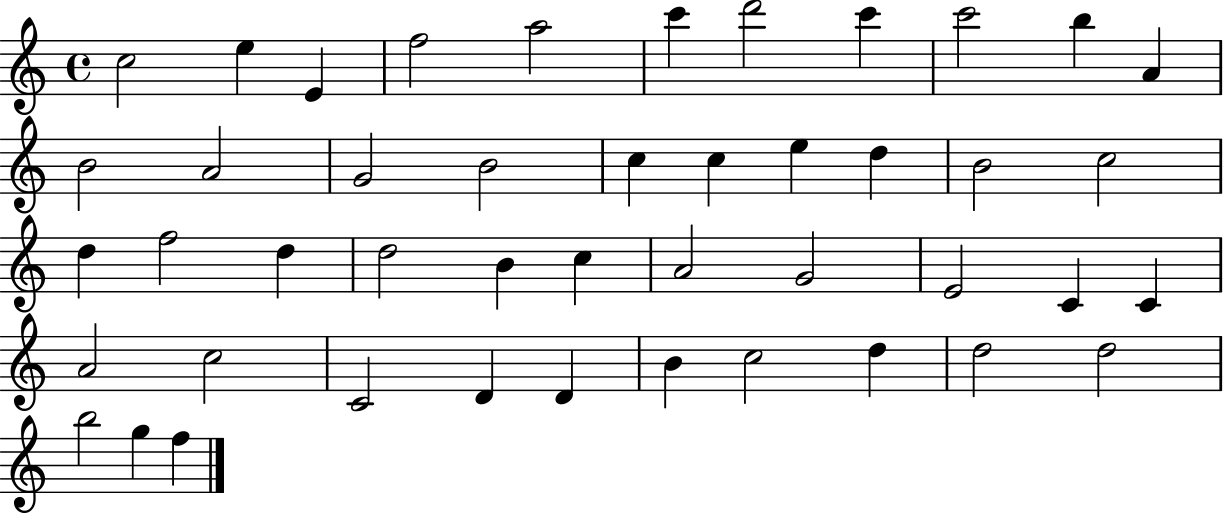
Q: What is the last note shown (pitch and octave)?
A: F5